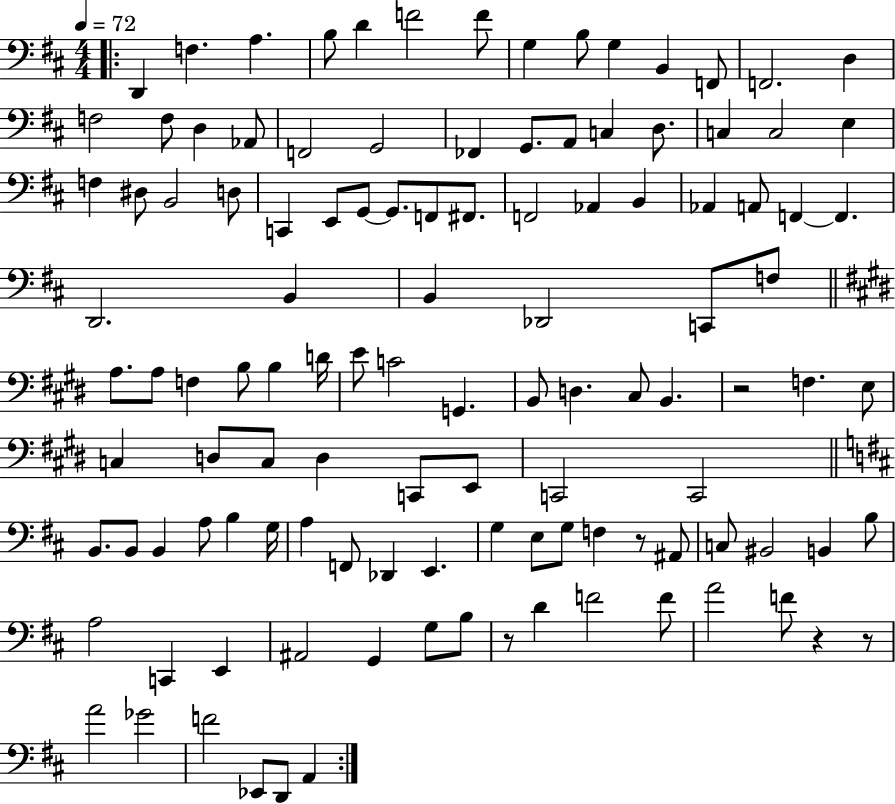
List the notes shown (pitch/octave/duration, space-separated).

D2/q F3/q. A3/q. B3/e D4/q F4/h F4/e G3/q B3/e G3/q B2/q F2/e F2/h. D3/q F3/h F3/e D3/q Ab2/e F2/h G2/h Fb2/q G2/e. A2/e C3/q D3/e. C3/q C3/h E3/q F3/q D#3/e B2/h D3/e C2/q E2/e G2/e G2/e. F2/e F#2/e. F2/h Ab2/q B2/q Ab2/q A2/e F2/q F2/q. D2/h. B2/q B2/q Db2/h C2/e F3/e A3/e. A3/e F3/q B3/e B3/q D4/s E4/e C4/h G2/q. B2/e D3/q. C#3/e B2/q. R/h F3/q. E3/e C3/q D3/e C3/e D3/q C2/e E2/e C2/h C2/h B2/e. B2/e B2/q A3/e B3/q G3/s A3/q F2/e Db2/q E2/q. G3/q E3/e G3/e F3/q R/e A#2/e C3/e B#2/h B2/q B3/e A3/h C2/q E2/q A#2/h G2/q G3/e B3/e R/e D4/q F4/h F4/e A4/h F4/e R/q R/e A4/h Gb4/h F4/h Eb2/e D2/e A2/q